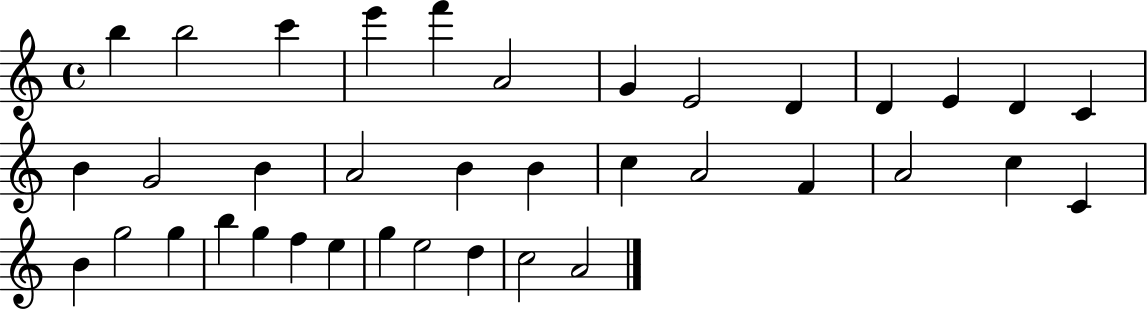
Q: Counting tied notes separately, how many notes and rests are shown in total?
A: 37